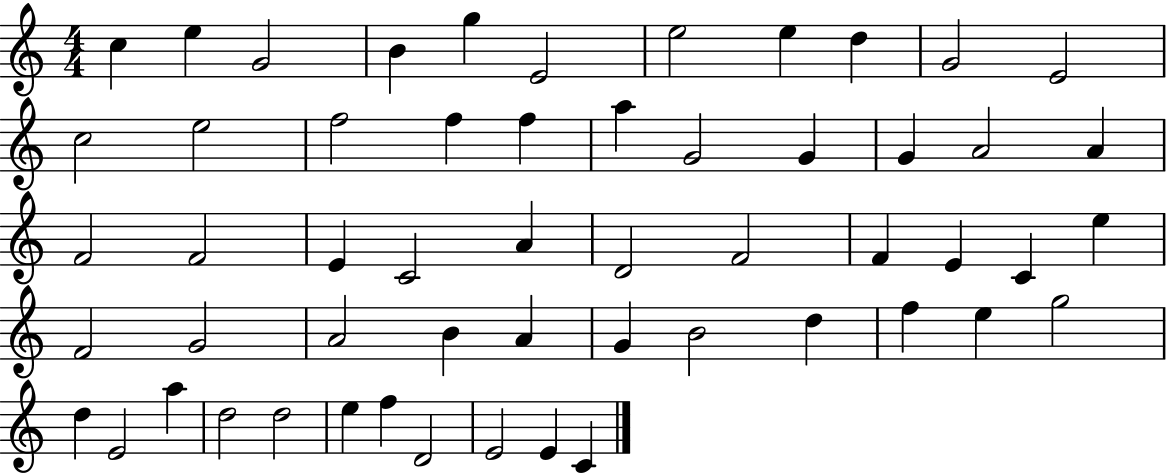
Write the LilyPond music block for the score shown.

{
  \clef treble
  \numericTimeSignature
  \time 4/4
  \key c \major
  c''4 e''4 g'2 | b'4 g''4 e'2 | e''2 e''4 d''4 | g'2 e'2 | \break c''2 e''2 | f''2 f''4 f''4 | a''4 g'2 g'4 | g'4 a'2 a'4 | \break f'2 f'2 | e'4 c'2 a'4 | d'2 f'2 | f'4 e'4 c'4 e''4 | \break f'2 g'2 | a'2 b'4 a'4 | g'4 b'2 d''4 | f''4 e''4 g''2 | \break d''4 e'2 a''4 | d''2 d''2 | e''4 f''4 d'2 | e'2 e'4 c'4 | \break \bar "|."
}